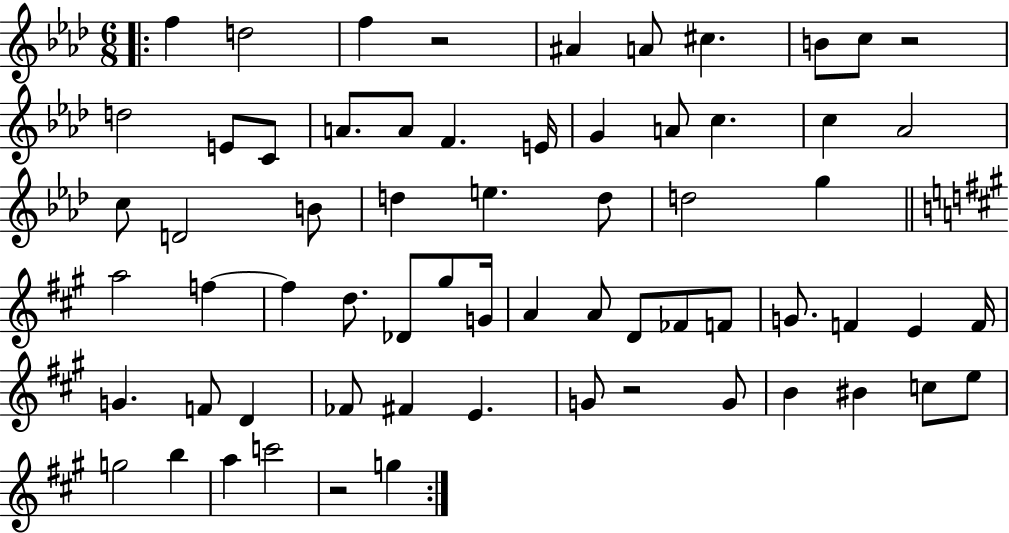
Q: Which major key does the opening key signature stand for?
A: Ab major